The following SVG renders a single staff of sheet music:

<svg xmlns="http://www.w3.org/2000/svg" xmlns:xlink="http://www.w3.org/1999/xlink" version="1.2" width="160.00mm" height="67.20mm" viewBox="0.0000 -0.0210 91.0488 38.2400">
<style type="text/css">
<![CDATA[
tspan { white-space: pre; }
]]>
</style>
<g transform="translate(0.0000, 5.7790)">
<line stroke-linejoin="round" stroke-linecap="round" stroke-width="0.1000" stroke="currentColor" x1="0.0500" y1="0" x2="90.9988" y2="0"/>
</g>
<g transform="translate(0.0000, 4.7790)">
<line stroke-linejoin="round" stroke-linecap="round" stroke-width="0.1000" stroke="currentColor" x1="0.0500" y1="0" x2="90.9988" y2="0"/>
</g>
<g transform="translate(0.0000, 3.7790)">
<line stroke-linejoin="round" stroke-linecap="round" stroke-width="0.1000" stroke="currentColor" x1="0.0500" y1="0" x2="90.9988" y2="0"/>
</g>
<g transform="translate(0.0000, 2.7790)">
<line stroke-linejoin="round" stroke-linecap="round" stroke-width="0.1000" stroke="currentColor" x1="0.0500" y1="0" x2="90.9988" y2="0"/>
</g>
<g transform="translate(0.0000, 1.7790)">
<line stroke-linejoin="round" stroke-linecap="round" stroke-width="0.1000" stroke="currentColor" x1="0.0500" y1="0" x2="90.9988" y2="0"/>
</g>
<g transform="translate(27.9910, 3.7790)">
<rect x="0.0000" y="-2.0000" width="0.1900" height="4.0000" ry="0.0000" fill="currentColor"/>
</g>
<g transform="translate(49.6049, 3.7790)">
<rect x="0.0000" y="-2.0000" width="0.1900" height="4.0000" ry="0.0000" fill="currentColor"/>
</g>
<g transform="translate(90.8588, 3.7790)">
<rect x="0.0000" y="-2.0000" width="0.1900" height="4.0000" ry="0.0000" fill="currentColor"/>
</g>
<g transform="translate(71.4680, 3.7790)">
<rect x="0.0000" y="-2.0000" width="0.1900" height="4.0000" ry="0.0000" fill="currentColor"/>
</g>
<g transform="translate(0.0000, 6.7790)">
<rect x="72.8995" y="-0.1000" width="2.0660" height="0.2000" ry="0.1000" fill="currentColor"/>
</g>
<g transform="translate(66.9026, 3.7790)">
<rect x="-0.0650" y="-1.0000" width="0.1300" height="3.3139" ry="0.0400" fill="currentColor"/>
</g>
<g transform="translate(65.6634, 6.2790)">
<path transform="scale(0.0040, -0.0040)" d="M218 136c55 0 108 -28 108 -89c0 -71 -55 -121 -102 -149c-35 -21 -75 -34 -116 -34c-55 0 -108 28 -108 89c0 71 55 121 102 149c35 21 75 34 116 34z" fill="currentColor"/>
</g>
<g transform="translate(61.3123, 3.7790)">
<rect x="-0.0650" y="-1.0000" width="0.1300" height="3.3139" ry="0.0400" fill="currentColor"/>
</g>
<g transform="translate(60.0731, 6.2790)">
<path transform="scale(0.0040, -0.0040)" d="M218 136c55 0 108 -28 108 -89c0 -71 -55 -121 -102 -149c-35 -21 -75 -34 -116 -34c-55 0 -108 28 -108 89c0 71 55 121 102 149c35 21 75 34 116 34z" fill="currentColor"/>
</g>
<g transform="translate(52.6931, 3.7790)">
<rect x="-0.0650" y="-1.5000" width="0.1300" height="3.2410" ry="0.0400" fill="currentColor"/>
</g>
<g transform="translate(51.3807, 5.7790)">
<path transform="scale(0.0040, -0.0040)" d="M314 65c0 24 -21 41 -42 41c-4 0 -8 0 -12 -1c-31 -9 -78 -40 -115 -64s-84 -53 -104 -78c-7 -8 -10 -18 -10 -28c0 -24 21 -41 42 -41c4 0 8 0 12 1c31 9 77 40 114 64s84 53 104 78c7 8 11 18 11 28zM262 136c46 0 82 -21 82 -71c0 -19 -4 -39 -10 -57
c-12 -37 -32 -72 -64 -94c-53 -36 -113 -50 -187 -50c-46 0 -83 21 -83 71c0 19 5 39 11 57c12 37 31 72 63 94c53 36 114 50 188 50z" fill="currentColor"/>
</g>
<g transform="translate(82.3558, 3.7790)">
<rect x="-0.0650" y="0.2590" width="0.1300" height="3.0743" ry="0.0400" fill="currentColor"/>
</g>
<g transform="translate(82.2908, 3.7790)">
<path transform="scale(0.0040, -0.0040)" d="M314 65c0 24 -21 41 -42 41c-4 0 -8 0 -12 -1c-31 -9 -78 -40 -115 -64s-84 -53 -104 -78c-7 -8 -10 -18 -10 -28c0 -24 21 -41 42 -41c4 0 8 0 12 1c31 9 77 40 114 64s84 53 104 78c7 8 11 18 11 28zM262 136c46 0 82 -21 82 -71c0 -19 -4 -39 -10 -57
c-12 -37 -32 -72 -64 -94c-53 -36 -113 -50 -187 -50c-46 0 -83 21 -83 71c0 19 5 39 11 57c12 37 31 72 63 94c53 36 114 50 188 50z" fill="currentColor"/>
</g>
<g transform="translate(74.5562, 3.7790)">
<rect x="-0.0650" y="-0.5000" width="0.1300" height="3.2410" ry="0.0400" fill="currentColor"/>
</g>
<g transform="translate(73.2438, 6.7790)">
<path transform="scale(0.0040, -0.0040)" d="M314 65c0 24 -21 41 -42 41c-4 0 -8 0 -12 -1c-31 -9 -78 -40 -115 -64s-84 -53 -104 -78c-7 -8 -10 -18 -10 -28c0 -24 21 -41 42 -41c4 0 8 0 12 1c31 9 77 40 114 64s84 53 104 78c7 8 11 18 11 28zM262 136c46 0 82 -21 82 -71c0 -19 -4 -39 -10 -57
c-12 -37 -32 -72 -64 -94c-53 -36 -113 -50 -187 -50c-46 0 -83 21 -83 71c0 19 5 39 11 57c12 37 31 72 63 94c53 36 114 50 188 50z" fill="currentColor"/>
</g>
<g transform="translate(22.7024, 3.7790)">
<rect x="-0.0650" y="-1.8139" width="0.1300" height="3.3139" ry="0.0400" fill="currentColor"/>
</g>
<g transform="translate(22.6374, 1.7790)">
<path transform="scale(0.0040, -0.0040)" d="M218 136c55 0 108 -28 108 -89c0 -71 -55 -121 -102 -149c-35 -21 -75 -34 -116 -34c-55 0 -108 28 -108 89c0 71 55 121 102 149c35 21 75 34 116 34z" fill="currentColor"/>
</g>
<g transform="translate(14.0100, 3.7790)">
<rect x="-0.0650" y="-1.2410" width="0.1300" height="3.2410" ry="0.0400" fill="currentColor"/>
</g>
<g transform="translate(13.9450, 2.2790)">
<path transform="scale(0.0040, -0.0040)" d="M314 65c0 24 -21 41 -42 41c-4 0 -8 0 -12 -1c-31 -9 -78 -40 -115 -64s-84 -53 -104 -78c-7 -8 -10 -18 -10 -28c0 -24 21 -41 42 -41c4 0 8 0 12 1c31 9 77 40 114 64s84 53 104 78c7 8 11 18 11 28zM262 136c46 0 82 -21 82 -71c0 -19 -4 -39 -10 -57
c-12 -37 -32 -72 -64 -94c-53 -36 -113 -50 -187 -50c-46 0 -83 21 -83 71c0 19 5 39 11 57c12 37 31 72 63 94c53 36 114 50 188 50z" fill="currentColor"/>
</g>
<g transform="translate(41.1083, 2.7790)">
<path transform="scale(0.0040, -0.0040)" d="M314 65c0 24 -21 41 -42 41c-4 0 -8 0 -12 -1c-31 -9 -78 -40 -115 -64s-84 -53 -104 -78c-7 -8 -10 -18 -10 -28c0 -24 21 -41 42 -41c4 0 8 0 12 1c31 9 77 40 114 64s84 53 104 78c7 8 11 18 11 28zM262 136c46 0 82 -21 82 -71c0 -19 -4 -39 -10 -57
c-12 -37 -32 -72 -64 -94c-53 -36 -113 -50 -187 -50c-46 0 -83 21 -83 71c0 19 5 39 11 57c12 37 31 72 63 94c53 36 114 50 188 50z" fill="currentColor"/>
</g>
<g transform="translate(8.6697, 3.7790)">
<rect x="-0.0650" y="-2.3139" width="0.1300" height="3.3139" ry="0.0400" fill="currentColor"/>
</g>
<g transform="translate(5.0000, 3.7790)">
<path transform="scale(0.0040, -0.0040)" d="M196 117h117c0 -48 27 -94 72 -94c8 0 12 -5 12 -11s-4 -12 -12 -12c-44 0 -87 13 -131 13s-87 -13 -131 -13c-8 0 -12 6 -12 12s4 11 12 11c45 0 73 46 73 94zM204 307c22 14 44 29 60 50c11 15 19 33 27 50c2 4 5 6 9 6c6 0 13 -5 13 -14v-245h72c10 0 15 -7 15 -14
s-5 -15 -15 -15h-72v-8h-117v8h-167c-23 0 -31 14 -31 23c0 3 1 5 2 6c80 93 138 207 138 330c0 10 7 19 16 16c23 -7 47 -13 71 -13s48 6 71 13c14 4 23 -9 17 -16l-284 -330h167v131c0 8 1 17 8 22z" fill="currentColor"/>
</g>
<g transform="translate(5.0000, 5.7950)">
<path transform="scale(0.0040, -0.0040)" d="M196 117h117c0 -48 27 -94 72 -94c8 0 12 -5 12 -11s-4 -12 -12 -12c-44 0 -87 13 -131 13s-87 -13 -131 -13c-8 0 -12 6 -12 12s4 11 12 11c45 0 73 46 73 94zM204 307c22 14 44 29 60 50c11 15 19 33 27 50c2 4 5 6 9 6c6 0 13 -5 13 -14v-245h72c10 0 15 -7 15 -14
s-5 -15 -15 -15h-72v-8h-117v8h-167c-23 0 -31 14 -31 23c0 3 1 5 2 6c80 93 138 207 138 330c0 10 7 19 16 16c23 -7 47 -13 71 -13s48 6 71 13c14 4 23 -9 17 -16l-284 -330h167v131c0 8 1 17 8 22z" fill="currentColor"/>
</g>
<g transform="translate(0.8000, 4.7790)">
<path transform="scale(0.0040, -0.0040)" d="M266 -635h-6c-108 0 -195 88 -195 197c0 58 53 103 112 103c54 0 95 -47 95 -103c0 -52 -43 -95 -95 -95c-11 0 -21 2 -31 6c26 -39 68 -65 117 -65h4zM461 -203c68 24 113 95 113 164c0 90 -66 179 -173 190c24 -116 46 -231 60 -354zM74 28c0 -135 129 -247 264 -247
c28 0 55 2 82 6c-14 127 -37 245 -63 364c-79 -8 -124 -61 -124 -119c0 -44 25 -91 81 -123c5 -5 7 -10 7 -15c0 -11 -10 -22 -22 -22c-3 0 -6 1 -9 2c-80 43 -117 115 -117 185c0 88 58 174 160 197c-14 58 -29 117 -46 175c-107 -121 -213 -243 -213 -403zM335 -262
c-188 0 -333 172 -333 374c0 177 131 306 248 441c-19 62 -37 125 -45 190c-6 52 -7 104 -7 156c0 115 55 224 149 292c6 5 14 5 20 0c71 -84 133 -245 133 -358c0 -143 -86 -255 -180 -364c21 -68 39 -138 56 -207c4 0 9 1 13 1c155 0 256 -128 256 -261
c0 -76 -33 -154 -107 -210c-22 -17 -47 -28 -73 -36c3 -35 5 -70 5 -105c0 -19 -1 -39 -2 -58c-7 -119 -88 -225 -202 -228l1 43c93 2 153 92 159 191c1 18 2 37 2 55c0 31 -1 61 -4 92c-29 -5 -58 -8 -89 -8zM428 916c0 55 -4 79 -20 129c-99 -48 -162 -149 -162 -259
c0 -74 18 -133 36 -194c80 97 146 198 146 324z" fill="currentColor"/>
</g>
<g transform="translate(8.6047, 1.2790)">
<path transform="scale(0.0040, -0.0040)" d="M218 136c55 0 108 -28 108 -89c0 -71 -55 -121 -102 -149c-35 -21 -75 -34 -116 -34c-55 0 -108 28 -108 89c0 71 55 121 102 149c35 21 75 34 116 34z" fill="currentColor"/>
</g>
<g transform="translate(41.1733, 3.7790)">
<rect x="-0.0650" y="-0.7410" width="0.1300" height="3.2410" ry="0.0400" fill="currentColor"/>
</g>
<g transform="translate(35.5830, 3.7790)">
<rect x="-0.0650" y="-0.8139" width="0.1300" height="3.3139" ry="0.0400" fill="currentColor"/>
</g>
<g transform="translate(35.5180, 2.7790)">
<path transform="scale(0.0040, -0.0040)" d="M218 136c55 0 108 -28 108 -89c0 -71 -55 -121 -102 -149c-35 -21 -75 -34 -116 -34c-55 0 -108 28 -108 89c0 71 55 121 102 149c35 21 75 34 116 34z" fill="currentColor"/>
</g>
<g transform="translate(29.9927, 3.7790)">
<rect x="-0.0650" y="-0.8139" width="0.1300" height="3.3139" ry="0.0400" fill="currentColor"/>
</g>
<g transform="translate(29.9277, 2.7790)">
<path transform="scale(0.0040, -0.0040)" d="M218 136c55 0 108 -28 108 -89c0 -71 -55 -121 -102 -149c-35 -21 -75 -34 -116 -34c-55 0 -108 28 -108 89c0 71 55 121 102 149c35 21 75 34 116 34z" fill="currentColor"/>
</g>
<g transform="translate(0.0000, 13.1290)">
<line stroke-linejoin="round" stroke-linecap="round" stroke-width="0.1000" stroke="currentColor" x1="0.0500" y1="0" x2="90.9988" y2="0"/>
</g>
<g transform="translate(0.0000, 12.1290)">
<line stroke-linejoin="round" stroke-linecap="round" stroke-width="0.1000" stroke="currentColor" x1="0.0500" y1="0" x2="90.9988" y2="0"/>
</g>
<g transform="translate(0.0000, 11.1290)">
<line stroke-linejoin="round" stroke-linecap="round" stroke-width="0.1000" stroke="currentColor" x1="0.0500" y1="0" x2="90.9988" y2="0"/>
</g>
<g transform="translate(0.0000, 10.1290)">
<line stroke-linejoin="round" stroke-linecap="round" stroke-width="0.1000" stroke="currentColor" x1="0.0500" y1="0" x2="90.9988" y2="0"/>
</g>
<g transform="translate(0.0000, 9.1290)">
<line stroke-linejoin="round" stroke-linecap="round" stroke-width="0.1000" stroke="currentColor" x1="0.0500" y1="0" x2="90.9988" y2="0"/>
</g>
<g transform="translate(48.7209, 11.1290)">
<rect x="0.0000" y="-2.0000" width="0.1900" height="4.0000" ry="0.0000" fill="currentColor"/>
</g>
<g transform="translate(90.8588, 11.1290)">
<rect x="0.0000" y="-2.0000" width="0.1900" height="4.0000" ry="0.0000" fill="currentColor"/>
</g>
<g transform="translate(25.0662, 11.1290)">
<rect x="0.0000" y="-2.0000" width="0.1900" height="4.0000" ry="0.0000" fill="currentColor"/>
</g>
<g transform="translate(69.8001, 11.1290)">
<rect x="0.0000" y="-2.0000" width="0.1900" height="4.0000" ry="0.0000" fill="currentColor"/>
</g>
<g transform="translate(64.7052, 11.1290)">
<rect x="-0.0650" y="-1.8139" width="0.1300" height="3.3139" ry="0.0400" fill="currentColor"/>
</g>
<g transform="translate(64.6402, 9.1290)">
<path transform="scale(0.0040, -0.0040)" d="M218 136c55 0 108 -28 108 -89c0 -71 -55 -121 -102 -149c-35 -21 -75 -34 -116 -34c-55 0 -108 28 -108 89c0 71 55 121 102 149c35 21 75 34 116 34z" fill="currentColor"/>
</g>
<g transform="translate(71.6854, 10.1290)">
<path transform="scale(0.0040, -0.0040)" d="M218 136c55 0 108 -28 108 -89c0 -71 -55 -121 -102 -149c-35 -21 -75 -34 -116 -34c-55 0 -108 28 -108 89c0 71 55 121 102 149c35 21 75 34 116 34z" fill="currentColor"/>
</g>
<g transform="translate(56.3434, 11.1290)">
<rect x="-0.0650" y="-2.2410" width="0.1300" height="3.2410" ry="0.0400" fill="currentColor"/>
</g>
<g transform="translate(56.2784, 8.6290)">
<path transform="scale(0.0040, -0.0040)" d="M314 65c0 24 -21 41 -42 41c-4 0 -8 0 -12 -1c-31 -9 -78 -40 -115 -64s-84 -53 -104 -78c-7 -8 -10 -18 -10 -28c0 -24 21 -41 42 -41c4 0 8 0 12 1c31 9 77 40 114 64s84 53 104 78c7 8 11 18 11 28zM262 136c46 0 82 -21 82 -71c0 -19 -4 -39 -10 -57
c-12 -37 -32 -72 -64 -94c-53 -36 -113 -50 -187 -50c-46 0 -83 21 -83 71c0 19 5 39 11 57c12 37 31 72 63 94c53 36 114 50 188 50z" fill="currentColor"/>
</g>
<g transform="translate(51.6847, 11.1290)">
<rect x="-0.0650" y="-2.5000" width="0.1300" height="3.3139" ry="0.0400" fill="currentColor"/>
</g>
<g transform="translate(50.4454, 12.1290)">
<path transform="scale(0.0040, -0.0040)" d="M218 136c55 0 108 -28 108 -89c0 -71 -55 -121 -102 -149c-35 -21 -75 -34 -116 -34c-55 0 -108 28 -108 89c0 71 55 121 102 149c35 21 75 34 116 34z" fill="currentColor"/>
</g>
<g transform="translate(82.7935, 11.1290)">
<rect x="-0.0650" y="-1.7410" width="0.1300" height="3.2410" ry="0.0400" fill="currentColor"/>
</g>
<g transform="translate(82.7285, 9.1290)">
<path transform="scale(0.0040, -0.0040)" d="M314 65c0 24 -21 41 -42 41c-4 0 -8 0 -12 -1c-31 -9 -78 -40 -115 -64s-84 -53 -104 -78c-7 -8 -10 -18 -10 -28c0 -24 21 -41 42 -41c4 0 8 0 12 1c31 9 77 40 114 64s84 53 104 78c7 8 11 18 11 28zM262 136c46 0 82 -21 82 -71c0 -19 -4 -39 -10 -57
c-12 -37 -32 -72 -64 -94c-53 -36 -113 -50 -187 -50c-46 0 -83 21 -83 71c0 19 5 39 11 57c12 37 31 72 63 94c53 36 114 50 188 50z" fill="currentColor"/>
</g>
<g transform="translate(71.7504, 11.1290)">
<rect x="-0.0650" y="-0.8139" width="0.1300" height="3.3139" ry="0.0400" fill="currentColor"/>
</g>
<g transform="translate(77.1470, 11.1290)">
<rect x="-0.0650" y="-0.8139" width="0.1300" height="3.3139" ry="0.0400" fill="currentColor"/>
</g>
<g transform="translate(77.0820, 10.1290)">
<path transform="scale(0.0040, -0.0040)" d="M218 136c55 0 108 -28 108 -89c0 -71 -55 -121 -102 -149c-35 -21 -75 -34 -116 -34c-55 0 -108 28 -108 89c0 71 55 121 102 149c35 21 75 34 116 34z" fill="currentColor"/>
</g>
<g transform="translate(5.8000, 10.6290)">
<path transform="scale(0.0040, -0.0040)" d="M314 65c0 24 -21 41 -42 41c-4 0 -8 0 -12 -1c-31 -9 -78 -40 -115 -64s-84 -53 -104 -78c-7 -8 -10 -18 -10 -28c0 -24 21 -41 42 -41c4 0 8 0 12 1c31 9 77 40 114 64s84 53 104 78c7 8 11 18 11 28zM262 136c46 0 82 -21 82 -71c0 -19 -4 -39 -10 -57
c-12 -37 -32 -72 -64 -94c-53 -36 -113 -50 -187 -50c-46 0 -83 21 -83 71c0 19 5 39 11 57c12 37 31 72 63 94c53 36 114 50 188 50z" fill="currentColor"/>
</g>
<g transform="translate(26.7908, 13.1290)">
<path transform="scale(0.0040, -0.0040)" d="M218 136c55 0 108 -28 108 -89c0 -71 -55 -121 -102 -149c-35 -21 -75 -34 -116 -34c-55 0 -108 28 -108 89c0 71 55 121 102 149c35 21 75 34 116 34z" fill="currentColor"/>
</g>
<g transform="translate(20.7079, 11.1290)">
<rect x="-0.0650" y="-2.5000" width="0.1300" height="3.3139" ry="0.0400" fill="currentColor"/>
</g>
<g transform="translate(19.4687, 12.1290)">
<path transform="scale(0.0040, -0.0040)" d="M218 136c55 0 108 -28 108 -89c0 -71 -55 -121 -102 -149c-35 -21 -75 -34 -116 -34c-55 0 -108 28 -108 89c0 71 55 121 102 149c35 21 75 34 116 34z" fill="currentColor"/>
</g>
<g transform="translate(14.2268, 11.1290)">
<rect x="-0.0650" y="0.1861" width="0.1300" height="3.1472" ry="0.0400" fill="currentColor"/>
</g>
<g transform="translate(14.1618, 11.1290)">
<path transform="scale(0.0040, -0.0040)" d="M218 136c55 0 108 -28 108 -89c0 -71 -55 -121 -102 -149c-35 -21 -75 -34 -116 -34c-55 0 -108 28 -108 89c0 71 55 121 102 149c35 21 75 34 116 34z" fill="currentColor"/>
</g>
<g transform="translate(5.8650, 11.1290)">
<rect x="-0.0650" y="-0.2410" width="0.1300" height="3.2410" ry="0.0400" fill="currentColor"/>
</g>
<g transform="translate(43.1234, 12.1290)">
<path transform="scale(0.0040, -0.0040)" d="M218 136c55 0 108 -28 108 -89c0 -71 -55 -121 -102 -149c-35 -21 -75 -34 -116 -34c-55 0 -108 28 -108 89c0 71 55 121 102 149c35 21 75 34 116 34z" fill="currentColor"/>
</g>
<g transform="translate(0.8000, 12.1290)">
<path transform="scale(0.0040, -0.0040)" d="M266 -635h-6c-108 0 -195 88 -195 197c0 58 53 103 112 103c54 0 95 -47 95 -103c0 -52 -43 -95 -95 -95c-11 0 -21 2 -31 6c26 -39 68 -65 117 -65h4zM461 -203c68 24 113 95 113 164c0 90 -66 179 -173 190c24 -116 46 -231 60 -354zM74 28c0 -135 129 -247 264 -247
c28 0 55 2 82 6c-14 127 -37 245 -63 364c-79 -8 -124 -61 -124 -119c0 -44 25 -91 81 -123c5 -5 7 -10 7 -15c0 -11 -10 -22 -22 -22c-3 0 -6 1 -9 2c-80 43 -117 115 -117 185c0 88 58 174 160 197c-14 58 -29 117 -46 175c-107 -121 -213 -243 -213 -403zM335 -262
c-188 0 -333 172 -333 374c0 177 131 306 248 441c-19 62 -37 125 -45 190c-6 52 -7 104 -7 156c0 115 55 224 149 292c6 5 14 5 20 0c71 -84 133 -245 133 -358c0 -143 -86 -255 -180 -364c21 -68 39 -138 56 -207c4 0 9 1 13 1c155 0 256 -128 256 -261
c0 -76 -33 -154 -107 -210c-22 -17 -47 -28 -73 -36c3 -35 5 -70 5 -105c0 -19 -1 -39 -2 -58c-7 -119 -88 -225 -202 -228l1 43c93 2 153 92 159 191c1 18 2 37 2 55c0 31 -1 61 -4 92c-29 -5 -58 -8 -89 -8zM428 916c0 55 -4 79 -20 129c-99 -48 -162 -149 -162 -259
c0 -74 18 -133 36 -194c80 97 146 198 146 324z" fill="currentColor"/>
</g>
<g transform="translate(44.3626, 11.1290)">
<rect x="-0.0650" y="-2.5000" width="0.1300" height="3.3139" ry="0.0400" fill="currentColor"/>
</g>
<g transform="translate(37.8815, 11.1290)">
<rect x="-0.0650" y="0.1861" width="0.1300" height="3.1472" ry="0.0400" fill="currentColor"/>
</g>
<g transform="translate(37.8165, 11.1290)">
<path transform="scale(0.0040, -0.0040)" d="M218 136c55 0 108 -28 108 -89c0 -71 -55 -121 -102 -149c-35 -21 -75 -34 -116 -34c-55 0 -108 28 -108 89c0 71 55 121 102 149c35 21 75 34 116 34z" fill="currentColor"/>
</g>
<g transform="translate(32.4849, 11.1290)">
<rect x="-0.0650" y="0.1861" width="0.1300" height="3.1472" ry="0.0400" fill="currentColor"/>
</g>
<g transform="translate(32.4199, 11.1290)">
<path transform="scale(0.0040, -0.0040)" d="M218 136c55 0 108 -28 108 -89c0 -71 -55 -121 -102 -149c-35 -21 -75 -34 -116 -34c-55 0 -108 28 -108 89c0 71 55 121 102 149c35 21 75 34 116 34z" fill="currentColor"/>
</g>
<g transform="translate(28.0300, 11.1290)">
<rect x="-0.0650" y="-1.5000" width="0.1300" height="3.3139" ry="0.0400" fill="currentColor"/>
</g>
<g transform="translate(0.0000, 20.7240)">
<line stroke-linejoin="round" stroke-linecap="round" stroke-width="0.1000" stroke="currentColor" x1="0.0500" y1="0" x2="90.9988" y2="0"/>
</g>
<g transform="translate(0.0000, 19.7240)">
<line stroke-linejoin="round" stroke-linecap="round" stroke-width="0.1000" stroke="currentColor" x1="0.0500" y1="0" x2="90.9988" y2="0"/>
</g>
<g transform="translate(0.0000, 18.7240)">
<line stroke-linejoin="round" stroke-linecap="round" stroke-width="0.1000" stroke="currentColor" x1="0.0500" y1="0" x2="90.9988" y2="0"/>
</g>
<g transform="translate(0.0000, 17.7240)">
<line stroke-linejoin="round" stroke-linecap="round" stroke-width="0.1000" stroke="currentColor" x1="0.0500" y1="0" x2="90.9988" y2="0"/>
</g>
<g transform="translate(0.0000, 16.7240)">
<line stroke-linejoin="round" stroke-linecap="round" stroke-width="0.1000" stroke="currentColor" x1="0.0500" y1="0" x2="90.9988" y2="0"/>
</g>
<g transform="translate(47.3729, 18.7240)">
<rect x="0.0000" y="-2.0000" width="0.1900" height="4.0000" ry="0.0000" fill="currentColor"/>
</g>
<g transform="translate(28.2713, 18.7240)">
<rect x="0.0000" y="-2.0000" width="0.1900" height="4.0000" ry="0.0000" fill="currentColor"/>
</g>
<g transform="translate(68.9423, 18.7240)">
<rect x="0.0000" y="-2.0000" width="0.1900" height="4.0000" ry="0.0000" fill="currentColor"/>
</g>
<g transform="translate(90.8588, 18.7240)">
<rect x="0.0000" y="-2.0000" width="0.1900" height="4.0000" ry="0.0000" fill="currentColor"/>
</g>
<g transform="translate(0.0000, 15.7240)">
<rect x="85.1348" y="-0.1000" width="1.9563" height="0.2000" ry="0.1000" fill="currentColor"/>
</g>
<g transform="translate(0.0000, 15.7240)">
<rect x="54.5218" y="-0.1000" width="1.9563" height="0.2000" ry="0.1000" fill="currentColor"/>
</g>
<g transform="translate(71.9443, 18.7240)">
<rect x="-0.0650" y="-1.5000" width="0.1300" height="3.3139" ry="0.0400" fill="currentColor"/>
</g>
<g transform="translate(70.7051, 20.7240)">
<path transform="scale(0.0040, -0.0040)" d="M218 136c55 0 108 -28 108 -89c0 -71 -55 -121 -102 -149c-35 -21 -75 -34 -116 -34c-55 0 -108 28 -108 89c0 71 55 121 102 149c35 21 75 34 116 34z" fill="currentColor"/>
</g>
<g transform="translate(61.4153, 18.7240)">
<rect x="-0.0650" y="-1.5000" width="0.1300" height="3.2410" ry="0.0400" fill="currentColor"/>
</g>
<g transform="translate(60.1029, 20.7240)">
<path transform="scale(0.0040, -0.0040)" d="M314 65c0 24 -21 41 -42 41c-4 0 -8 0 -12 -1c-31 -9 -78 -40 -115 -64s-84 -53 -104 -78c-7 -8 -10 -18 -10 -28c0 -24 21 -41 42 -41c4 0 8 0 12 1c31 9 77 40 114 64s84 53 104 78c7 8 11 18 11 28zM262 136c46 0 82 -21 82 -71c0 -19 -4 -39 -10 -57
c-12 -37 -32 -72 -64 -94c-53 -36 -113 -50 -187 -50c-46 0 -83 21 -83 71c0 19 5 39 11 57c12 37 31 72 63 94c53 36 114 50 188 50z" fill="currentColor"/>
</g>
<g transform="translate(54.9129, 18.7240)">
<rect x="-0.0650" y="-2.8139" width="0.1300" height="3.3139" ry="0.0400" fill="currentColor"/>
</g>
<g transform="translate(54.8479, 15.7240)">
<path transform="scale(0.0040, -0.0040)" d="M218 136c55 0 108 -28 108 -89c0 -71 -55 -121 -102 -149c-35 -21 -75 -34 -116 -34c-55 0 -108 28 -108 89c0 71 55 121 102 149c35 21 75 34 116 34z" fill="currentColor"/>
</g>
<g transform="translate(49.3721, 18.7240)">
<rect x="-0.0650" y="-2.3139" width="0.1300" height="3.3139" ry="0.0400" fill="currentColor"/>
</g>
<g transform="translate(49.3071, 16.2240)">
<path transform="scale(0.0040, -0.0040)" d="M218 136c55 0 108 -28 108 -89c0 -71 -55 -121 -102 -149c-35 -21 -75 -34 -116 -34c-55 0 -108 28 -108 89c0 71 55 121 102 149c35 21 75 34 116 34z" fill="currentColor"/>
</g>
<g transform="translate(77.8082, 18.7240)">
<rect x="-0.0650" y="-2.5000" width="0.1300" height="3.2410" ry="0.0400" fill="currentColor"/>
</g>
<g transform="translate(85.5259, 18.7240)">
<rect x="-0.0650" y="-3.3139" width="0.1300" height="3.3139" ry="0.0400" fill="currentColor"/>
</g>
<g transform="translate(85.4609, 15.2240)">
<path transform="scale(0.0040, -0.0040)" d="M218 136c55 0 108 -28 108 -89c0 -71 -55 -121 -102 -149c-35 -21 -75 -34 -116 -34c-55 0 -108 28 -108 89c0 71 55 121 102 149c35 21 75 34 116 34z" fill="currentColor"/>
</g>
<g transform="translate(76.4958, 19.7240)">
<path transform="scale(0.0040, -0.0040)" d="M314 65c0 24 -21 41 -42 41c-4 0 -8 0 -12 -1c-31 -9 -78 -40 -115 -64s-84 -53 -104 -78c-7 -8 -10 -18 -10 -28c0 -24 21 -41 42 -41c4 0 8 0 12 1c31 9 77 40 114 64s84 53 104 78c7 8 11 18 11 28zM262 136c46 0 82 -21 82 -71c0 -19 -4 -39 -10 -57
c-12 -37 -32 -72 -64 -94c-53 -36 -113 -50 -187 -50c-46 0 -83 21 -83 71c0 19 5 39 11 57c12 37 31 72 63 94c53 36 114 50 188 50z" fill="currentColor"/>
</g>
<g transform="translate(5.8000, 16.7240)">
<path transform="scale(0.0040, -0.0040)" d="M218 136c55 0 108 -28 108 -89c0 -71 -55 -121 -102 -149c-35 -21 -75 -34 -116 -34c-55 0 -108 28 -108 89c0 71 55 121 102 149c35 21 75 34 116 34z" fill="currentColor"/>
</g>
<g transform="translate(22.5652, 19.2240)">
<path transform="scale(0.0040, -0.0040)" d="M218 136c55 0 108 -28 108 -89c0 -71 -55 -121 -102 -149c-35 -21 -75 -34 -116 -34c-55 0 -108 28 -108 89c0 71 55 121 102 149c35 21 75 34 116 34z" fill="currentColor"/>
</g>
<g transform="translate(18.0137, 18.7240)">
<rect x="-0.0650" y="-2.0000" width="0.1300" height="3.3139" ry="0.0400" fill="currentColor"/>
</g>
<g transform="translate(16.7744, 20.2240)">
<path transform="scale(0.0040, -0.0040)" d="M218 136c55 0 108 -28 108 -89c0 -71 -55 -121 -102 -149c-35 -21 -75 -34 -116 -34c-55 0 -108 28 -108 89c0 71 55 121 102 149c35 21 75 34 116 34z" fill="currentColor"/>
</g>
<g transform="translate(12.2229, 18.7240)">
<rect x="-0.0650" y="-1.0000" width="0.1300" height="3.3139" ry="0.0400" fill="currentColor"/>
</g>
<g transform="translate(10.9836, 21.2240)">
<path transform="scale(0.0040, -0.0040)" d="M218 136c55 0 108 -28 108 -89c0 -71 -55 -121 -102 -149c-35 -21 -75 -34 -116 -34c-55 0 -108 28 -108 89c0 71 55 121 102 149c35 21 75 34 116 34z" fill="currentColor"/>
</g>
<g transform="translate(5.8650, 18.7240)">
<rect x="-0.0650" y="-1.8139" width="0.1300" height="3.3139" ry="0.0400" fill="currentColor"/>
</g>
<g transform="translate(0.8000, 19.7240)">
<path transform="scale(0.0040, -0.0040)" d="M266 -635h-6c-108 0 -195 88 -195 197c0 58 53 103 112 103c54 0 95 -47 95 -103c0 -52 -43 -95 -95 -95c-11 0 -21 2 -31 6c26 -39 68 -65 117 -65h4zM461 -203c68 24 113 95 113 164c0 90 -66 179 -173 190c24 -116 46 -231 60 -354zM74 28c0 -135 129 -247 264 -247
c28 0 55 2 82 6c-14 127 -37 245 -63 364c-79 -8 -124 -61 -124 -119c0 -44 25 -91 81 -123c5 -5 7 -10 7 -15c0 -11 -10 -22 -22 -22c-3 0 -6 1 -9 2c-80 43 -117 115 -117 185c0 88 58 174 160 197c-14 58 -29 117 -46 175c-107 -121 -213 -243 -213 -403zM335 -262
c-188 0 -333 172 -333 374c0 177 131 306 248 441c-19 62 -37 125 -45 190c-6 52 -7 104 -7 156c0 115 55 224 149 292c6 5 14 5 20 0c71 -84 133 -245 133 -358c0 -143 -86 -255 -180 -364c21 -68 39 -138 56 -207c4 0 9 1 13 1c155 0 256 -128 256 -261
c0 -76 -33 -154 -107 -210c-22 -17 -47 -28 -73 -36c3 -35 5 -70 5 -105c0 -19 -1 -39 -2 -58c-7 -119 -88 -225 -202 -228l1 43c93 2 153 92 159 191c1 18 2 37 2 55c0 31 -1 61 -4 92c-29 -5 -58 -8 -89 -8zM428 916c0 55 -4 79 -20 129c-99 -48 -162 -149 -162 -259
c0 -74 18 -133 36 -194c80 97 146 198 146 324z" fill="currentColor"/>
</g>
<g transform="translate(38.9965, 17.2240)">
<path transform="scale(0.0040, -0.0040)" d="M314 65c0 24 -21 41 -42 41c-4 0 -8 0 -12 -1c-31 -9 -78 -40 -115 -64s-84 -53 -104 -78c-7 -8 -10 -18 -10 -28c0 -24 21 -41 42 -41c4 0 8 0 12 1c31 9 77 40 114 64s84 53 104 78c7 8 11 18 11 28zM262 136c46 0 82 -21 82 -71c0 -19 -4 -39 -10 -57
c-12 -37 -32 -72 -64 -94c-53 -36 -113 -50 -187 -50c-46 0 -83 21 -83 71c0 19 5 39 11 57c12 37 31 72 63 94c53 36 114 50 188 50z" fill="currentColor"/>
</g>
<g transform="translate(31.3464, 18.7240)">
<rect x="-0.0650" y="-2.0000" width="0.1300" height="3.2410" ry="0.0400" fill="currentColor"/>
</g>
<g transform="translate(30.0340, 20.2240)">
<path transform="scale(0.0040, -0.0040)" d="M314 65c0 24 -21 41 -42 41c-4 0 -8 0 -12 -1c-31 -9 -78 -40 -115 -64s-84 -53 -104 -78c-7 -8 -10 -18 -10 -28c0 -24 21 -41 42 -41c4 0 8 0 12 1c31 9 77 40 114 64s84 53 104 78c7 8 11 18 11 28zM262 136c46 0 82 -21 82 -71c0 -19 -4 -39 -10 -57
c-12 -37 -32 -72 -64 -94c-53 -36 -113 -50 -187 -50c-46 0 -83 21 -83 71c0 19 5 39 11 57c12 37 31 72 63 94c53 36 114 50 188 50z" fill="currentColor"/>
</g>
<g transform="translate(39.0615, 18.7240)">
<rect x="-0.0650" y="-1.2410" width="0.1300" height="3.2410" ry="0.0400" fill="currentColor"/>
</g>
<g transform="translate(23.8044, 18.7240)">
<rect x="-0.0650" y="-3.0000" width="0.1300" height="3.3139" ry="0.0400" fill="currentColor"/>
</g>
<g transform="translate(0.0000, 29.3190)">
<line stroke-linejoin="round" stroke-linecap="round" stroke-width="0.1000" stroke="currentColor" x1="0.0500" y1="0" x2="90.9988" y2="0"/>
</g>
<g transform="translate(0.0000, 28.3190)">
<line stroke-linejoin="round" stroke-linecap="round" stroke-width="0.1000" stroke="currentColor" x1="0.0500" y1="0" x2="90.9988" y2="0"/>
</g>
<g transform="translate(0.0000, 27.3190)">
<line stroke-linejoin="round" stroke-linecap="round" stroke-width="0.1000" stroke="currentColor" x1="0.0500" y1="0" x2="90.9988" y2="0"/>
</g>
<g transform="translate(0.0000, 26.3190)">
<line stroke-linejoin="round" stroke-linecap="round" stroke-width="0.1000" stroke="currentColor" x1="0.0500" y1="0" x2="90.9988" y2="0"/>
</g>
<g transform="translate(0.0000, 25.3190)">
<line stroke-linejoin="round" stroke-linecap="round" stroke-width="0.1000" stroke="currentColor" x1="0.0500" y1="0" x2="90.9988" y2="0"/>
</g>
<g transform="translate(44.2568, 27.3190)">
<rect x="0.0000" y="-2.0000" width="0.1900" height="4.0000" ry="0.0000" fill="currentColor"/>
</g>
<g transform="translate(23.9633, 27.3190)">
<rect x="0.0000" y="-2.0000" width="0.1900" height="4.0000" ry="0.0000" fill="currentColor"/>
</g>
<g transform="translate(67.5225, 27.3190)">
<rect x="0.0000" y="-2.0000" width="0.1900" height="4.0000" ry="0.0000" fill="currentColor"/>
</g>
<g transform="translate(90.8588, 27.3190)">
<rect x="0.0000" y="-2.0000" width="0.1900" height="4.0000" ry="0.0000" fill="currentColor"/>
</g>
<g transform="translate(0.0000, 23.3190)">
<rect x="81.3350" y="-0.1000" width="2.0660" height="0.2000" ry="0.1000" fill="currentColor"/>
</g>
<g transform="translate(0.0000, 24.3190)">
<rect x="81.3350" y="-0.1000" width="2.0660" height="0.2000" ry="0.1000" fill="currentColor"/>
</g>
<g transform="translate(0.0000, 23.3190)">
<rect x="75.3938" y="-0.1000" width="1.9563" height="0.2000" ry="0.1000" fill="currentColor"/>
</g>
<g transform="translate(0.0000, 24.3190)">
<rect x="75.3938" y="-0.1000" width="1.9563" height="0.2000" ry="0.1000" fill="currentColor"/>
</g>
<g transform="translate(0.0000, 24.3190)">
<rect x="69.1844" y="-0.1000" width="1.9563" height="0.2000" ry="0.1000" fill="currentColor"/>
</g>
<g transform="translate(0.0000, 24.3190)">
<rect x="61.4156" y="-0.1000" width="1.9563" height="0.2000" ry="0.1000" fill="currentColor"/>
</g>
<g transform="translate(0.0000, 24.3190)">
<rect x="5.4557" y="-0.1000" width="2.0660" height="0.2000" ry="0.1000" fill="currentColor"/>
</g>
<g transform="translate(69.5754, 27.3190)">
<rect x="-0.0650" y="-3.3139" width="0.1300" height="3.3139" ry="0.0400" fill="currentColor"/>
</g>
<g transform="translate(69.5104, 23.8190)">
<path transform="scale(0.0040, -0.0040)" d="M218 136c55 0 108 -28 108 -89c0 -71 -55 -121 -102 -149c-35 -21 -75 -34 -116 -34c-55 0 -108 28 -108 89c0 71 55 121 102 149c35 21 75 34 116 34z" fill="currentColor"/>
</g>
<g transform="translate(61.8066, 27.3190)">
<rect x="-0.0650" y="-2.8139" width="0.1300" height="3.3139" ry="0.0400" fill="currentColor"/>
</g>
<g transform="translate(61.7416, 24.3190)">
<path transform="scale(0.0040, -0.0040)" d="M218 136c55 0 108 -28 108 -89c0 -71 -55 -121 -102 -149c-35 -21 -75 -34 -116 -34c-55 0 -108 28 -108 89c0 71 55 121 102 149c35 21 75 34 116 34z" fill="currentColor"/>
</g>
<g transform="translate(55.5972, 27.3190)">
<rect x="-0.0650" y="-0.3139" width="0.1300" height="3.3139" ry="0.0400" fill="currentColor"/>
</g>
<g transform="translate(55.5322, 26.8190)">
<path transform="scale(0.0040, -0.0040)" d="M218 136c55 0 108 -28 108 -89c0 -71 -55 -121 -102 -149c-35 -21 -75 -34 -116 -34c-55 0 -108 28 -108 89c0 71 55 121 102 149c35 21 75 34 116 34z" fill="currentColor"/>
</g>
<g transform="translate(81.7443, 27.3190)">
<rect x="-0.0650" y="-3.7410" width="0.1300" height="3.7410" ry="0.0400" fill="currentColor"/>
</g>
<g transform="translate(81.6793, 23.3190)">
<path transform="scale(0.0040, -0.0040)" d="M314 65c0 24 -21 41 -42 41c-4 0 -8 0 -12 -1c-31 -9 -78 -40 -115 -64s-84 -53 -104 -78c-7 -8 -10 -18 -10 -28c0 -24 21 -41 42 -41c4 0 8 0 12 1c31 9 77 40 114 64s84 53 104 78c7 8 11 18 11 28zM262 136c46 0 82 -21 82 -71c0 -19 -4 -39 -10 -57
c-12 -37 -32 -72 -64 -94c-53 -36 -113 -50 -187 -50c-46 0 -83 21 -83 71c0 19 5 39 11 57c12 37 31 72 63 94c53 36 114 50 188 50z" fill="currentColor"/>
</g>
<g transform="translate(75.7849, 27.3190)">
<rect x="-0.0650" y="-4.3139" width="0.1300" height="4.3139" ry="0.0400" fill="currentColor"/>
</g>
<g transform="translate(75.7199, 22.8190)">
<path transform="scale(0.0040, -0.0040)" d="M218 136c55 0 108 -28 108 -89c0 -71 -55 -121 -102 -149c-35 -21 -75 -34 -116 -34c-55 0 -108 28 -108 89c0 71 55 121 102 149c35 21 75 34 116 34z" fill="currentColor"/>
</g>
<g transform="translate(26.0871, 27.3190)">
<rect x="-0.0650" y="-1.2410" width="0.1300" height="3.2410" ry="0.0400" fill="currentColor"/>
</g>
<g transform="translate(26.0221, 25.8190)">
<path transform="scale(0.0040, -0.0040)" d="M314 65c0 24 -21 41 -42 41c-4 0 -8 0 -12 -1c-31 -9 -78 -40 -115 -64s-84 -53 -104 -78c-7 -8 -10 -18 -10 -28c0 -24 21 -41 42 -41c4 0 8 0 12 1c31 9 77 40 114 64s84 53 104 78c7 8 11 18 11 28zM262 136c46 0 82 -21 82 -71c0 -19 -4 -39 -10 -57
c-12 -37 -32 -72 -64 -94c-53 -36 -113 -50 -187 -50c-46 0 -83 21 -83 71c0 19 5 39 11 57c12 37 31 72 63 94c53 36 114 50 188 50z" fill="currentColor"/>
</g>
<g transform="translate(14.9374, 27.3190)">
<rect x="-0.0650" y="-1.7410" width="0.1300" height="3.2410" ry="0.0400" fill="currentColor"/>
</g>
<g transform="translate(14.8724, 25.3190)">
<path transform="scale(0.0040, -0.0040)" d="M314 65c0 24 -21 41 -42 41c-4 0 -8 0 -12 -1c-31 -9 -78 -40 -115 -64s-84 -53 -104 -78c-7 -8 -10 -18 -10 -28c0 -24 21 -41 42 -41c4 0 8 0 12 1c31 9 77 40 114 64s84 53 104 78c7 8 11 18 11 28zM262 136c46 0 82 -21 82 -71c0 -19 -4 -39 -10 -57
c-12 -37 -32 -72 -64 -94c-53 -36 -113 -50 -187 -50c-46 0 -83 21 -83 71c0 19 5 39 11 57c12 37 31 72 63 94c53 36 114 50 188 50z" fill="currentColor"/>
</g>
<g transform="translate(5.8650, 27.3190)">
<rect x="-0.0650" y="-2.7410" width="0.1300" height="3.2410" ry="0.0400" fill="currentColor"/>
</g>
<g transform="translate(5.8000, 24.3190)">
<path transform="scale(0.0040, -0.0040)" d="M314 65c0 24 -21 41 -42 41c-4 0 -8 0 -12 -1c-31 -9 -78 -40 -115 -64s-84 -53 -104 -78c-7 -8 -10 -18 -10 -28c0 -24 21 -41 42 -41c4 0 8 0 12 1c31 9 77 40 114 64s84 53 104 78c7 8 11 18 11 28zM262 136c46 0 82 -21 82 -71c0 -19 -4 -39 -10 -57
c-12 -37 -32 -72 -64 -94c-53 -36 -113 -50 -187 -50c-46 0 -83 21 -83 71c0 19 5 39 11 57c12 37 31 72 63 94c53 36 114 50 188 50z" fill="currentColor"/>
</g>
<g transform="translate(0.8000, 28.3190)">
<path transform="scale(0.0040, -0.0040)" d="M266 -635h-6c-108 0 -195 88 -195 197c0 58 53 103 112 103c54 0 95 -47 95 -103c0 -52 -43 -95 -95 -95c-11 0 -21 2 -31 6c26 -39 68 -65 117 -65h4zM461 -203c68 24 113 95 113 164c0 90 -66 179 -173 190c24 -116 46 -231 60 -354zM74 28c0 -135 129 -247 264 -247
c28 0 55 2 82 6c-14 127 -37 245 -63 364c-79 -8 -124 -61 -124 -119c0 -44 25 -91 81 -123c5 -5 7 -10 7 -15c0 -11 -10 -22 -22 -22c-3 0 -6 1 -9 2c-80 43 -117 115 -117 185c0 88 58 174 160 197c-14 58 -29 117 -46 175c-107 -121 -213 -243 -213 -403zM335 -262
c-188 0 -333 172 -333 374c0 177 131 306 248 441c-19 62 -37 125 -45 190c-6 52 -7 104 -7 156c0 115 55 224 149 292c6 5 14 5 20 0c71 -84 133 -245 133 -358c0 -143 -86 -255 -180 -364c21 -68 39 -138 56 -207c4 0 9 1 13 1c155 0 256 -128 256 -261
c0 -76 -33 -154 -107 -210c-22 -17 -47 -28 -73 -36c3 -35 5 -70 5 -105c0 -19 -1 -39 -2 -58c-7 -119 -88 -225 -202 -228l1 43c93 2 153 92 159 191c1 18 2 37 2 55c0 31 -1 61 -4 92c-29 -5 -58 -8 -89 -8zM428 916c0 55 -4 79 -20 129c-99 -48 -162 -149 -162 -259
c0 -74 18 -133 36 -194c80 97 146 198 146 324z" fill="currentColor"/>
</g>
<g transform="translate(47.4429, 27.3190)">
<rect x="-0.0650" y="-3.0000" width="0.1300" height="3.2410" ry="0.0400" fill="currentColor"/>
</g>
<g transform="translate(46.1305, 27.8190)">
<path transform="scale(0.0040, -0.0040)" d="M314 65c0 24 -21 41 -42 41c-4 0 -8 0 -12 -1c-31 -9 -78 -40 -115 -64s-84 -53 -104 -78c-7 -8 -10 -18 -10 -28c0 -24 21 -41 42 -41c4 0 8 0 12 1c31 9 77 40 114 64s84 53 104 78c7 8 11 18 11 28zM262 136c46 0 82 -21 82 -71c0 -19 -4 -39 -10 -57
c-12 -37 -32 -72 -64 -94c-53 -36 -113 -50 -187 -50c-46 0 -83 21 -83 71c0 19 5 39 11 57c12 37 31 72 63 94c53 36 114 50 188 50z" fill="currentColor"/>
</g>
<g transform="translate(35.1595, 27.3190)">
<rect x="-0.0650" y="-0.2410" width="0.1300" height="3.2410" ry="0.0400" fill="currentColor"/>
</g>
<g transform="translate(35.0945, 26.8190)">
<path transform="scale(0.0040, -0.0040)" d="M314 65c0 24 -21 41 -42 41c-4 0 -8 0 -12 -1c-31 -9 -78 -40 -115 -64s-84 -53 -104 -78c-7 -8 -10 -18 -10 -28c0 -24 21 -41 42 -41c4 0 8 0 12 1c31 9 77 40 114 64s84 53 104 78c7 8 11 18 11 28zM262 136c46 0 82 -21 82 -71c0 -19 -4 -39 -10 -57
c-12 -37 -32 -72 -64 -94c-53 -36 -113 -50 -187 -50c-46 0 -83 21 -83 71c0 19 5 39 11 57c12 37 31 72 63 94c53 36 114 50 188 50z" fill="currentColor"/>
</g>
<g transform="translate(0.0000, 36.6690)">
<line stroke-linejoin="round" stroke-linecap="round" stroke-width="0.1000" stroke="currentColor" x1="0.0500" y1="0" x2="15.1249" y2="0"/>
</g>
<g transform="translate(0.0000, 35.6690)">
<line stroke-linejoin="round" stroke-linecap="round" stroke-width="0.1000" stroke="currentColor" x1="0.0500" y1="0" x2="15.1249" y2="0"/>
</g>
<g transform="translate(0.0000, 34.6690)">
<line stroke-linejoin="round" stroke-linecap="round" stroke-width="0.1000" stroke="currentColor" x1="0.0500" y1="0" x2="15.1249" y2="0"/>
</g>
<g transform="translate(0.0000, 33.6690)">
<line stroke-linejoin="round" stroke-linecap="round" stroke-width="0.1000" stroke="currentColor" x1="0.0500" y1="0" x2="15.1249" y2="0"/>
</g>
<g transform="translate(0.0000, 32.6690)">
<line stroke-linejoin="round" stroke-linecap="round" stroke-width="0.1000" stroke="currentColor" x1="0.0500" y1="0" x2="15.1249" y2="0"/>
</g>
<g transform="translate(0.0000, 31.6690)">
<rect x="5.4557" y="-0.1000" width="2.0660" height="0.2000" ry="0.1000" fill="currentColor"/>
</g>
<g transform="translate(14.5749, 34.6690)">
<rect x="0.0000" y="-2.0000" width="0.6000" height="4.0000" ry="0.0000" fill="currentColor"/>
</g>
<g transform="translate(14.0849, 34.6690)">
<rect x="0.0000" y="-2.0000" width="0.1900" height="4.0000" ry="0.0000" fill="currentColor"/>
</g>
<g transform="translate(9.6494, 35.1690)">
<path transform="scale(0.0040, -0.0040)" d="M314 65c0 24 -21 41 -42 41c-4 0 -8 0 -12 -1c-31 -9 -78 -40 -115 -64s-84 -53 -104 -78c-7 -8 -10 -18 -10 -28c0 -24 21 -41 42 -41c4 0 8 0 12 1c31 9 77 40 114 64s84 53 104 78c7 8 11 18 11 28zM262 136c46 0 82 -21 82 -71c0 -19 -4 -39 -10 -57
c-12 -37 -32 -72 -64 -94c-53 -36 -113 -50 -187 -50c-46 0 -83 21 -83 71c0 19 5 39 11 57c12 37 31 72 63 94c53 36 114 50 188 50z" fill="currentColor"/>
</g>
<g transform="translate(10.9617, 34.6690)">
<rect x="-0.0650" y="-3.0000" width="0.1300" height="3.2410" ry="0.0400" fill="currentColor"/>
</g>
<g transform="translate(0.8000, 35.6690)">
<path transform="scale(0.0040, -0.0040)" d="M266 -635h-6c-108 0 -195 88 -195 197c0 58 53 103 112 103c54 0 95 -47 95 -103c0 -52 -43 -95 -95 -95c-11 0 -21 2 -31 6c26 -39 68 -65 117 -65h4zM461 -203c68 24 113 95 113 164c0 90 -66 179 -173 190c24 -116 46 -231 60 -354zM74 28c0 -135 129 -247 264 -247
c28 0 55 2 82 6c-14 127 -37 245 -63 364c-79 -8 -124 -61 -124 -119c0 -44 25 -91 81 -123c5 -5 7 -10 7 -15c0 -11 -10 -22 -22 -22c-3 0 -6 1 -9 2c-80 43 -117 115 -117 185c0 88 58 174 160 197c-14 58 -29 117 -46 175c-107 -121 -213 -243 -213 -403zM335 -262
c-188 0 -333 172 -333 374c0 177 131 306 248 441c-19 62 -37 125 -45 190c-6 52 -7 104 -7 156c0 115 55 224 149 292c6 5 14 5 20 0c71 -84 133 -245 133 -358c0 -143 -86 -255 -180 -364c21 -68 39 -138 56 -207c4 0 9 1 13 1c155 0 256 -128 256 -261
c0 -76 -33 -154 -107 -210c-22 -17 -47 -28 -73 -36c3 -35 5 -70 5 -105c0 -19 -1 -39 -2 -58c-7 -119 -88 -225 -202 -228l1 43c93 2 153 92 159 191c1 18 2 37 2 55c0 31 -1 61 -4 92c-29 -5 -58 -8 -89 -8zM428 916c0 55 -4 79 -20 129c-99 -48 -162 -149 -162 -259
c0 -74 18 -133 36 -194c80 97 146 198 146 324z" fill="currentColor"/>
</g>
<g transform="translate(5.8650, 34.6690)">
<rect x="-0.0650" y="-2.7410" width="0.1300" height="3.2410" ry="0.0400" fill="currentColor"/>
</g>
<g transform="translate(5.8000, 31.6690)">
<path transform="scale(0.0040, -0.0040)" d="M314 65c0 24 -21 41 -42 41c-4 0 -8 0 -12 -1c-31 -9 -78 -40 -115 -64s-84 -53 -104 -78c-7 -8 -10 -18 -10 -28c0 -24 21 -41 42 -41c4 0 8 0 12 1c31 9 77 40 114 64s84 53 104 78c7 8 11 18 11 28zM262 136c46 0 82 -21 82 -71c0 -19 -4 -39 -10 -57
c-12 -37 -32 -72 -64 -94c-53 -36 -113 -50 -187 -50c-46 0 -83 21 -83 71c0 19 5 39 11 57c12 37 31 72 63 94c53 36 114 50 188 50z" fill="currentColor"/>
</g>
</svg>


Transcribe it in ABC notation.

X:1
T:
M:4/4
L:1/8
K:C
g2 e4 f2 | d2 d2 d4 | E4 D2 D2 | C4 B4 |
c4 B2 G2 | E2 B2 B2 G2 | G2 g4 f2 | d2 d2 f4 |
f2 D2 F2 A2 | F4 e4 | g2 a2 E4 | E2 G4 b2 |
a4 f4 | e4 c4 | A4 c2 a2 | b2 d'2 c'4 |
a4 A4 |]